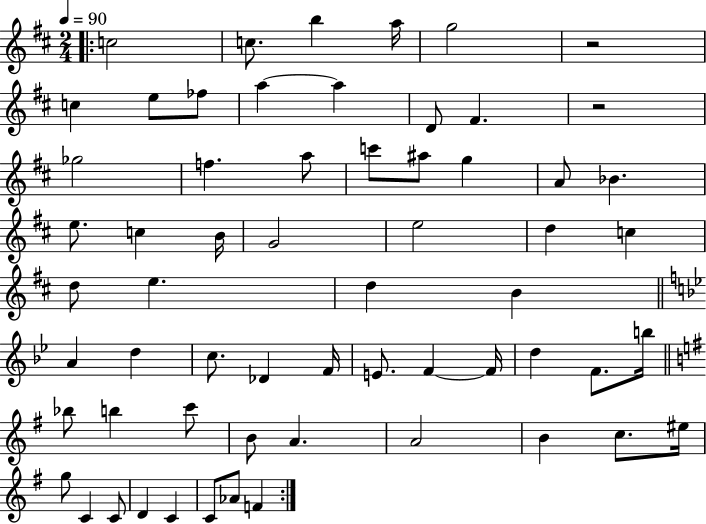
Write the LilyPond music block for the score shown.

{
  \clef treble
  \numericTimeSignature
  \time 2/4
  \key d \major
  \tempo 4 = 90
  \repeat volta 2 { \bar ".|:" c''2 | c''8. b''4 a''16 | g''2 | r2 | \break c''4 e''8 fes''8 | a''4~ a''4 | d'8 fis'4. | r2 | \break ges''2 | f''4. a''8 | c'''8 ais''8 g''4 | a'8 bes'4. | \break e''8. c''4 b'16 | g'2 | e''2 | d''4 c''4 | \break d''8 e''4. | d''4 b'4 | \bar "||" \break \key bes \major a'4 d''4 | c''8. des'4 f'16 | e'8. f'4~ f'16 | d''4 f'8. b''16 | \break \bar "||" \break \key g \major bes''8 b''4 c'''8 | b'8 a'4. | a'2 | b'4 c''8. eis''16 | \break g''8 c'4 c'8 | d'4 c'4 | c'8 aes'8 f'4 | }
}